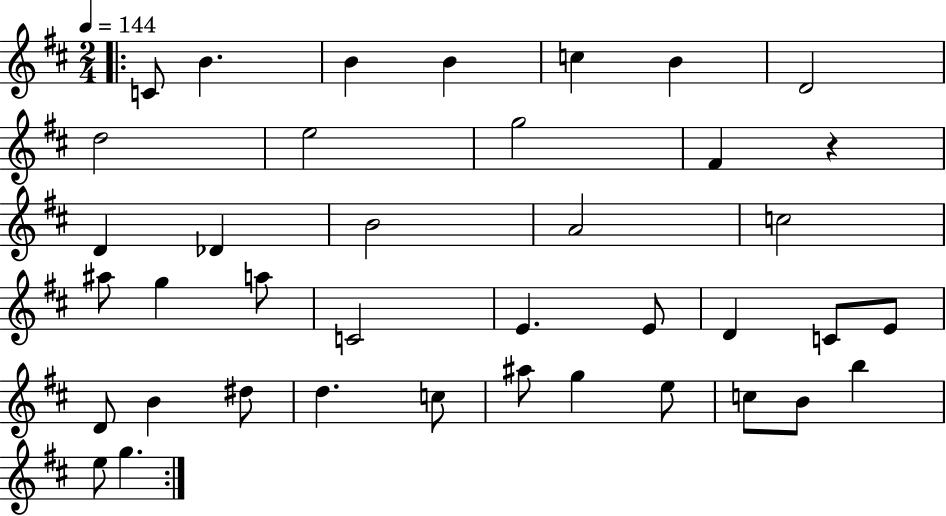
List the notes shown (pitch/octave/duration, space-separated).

C4/e B4/q. B4/q B4/q C5/q B4/q D4/h D5/h E5/h G5/h F#4/q R/q D4/q Db4/q B4/h A4/h C5/h A#5/e G5/q A5/e C4/h E4/q. E4/e D4/q C4/e E4/e D4/e B4/q D#5/e D5/q. C5/e A#5/e G5/q E5/e C5/e B4/e B5/q E5/e G5/q.